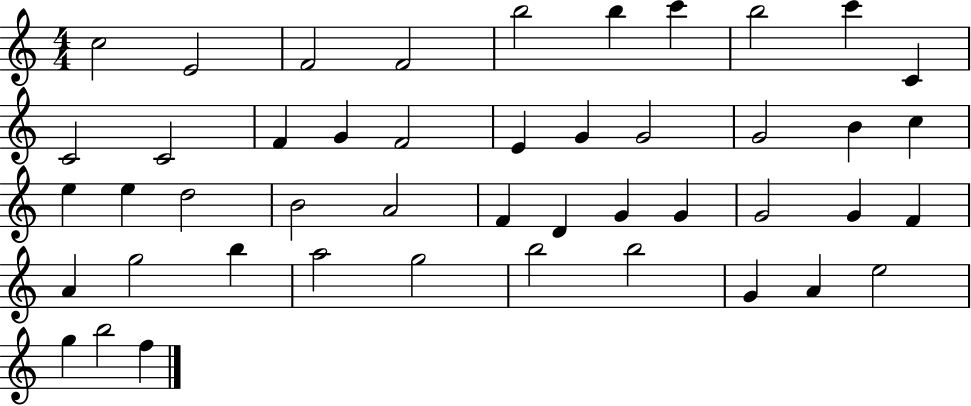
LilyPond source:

{
  \clef treble
  \numericTimeSignature
  \time 4/4
  \key c \major
  c''2 e'2 | f'2 f'2 | b''2 b''4 c'''4 | b''2 c'''4 c'4 | \break c'2 c'2 | f'4 g'4 f'2 | e'4 g'4 g'2 | g'2 b'4 c''4 | \break e''4 e''4 d''2 | b'2 a'2 | f'4 d'4 g'4 g'4 | g'2 g'4 f'4 | \break a'4 g''2 b''4 | a''2 g''2 | b''2 b''2 | g'4 a'4 e''2 | \break g''4 b''2 f''4 | \bar "|."
}